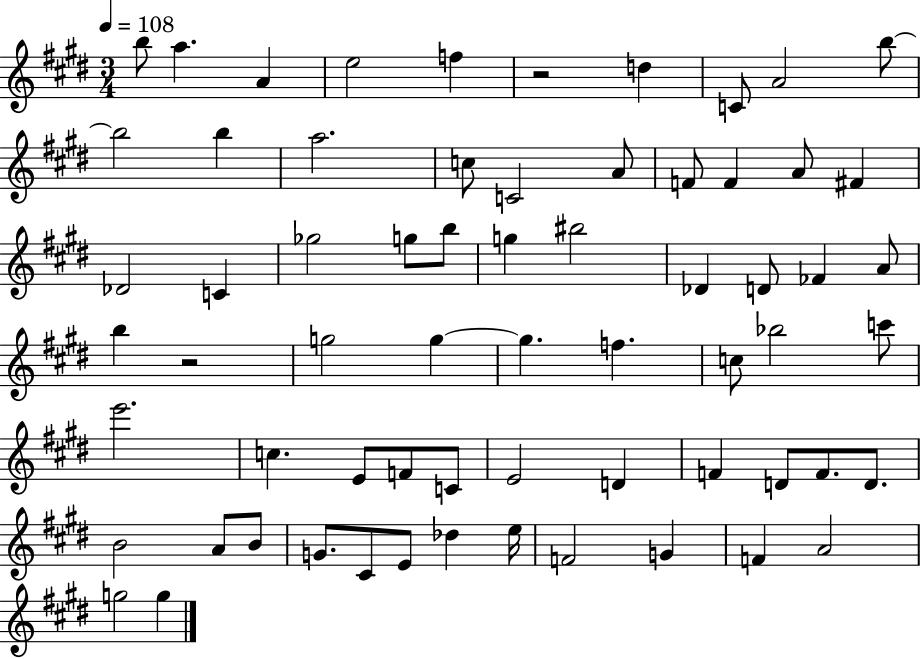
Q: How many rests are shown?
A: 2